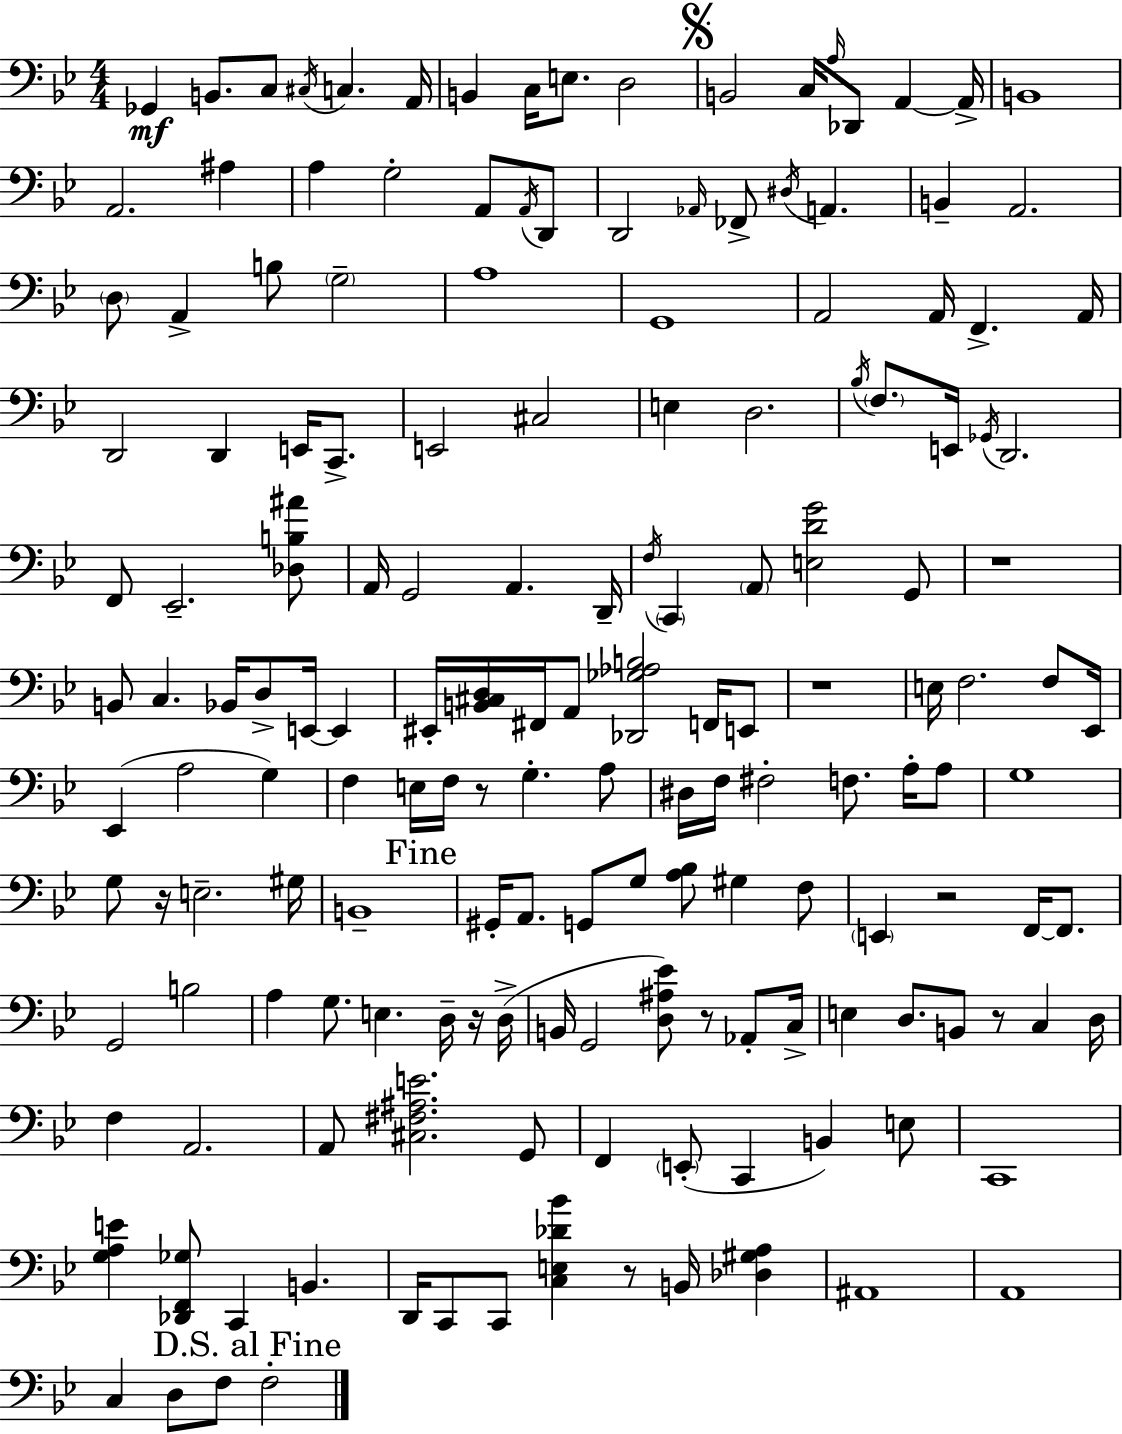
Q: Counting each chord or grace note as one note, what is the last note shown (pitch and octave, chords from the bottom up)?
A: F3